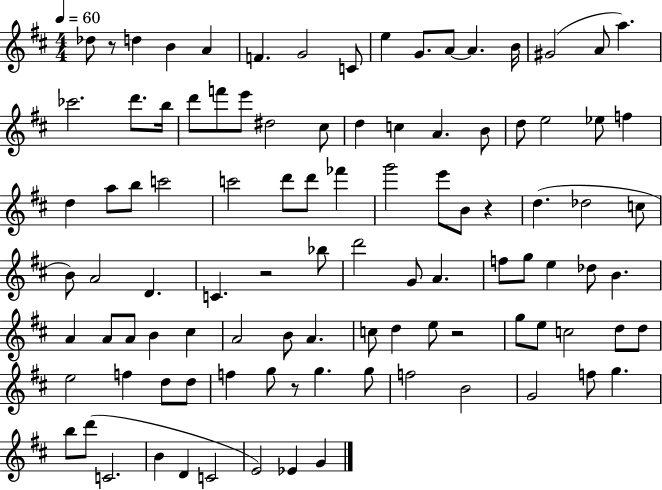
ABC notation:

X:1
T:
M:4/4
L:1/8
Q:1/4=60
K:D
_d z =d2 B2 A2 | =F3 G4 =C | e2 G3/2 A- A3 B/2 | (^G4 A a3) |
_c'6 d'3/2 b/2 | d' =f' e' ^d4 c | d2 =c2 A3 B | d e4 _e =f2 |
d2 a b =c'4 | =c'4 d' d' _f'2 | g'4 e' B z2 | (d3 _d4 =c |
B) A4 D3 | =C3 z4 _b | d'4 G A3 | =f g e2 _d B3 |
A2 A A B2 c2 | A4 B A3 | =c d2 e z4 | g e =c4 d d |
e4 =f2 d d | =f2 g z g3 g | =f4 B4 | G4 =f g3 |
b (d' =C6 | B2 D2 =C4 | E4) _E2 G2 |]